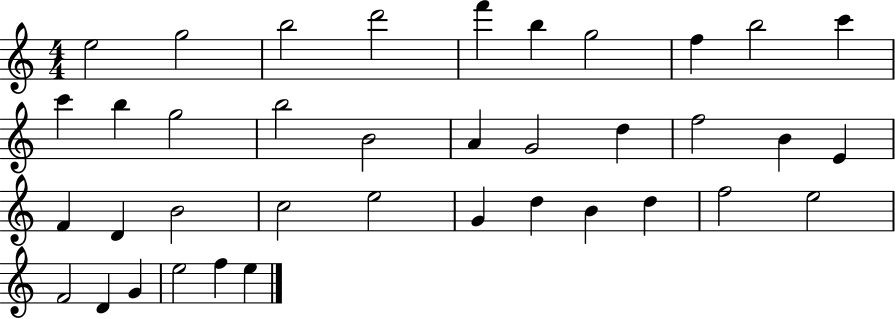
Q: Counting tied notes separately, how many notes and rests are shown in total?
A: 38